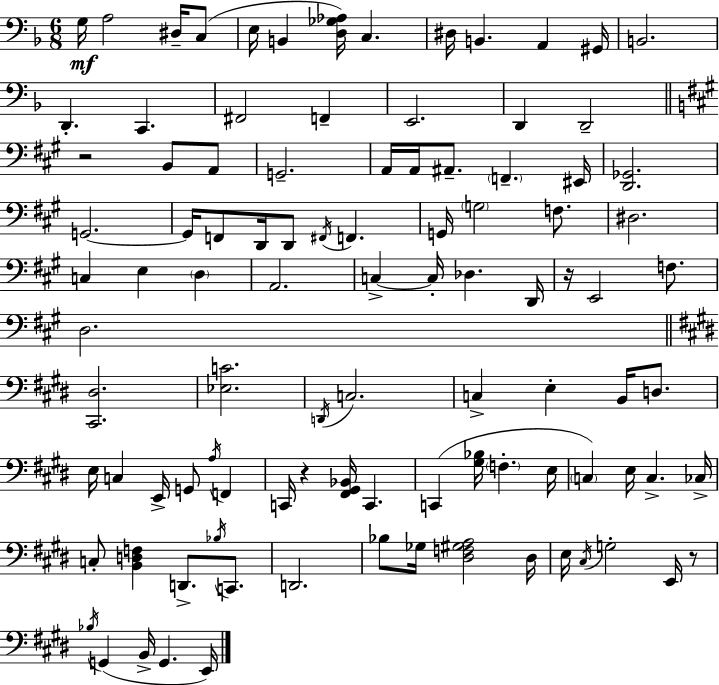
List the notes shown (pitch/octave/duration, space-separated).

G3/s A3/h D#3/s C3/e E3/s B2/q [D3,Gb3,Ab3]/s C3/q. D#3/s B2/q. A2/q G#2/s B2/h. D2/q. C2/q. F#2/h F2/q E2/h. D2/q D2/h R/h B2/e A2/e G2/h. A2/s A2/s A#2/e. F2/q. E#2/s [D2,Gb2]/h. G2/h. G2/s F2/e D2/s D2/e {F#2/s} F2/q. G2/s G3/h F3/e. D#3/h. C3/q E3/q D3/q A2/h. C3/q C3/s Db3/q. D2/s R/s E2/h F3/e. D3/h. [C#2,D#3]/h. [Eb3,C4]/h. {D2/s} C3/h. C3/q E3/q B2/s D3/e. E3/s C3/q E2/s G2/e {A3/s} F2/q C2/s R/q [F#2,G#2,Bb2]/s C2/q. C2/q [G#3,Bb3]/s F3/q. E3/s C3/q E3/s C3/q. Cb3/s C3/e [B2,D3,F3]/q D2/e. {Bb3/s} C2/e. D2/h. Bb3/e Gb3/s [D#3,F3,G#3,A3]/h D#3/s E3/s {C#3/s} G3/h E2/s R/e {Bb3/s} G2/q B2/s G2/q. E2/s